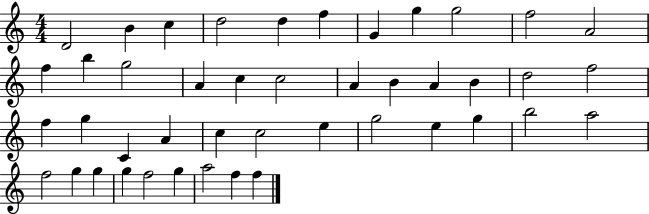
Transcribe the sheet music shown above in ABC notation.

X:1
T:
M:4/4
L:1/8
K:C
D4 B2 c2 | d4 d2 f2 | G2 g2 g4 | f4 A4 |
f2 b2 g4 | A2 c2 c4 | A2 B2 A2 B2 | d4 f4 |
f2 g2 C2 A2 | c2 c4 e2 | g4 e2 g2 | b4 a4 |
f4 g2 g2 | g2 f4 g2 | a4 f2 f2 |]